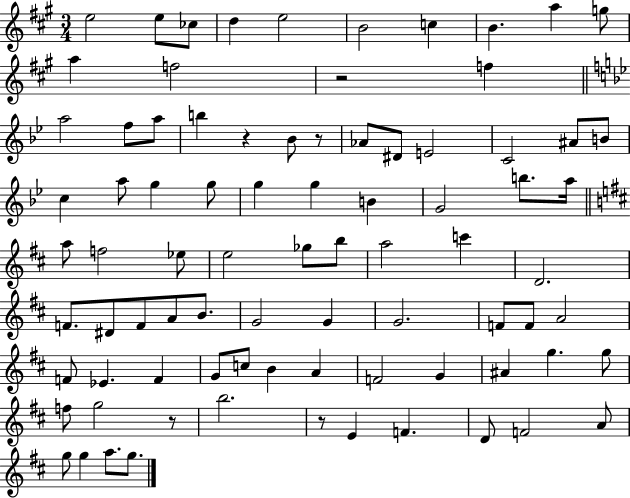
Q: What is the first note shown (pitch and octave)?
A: E5